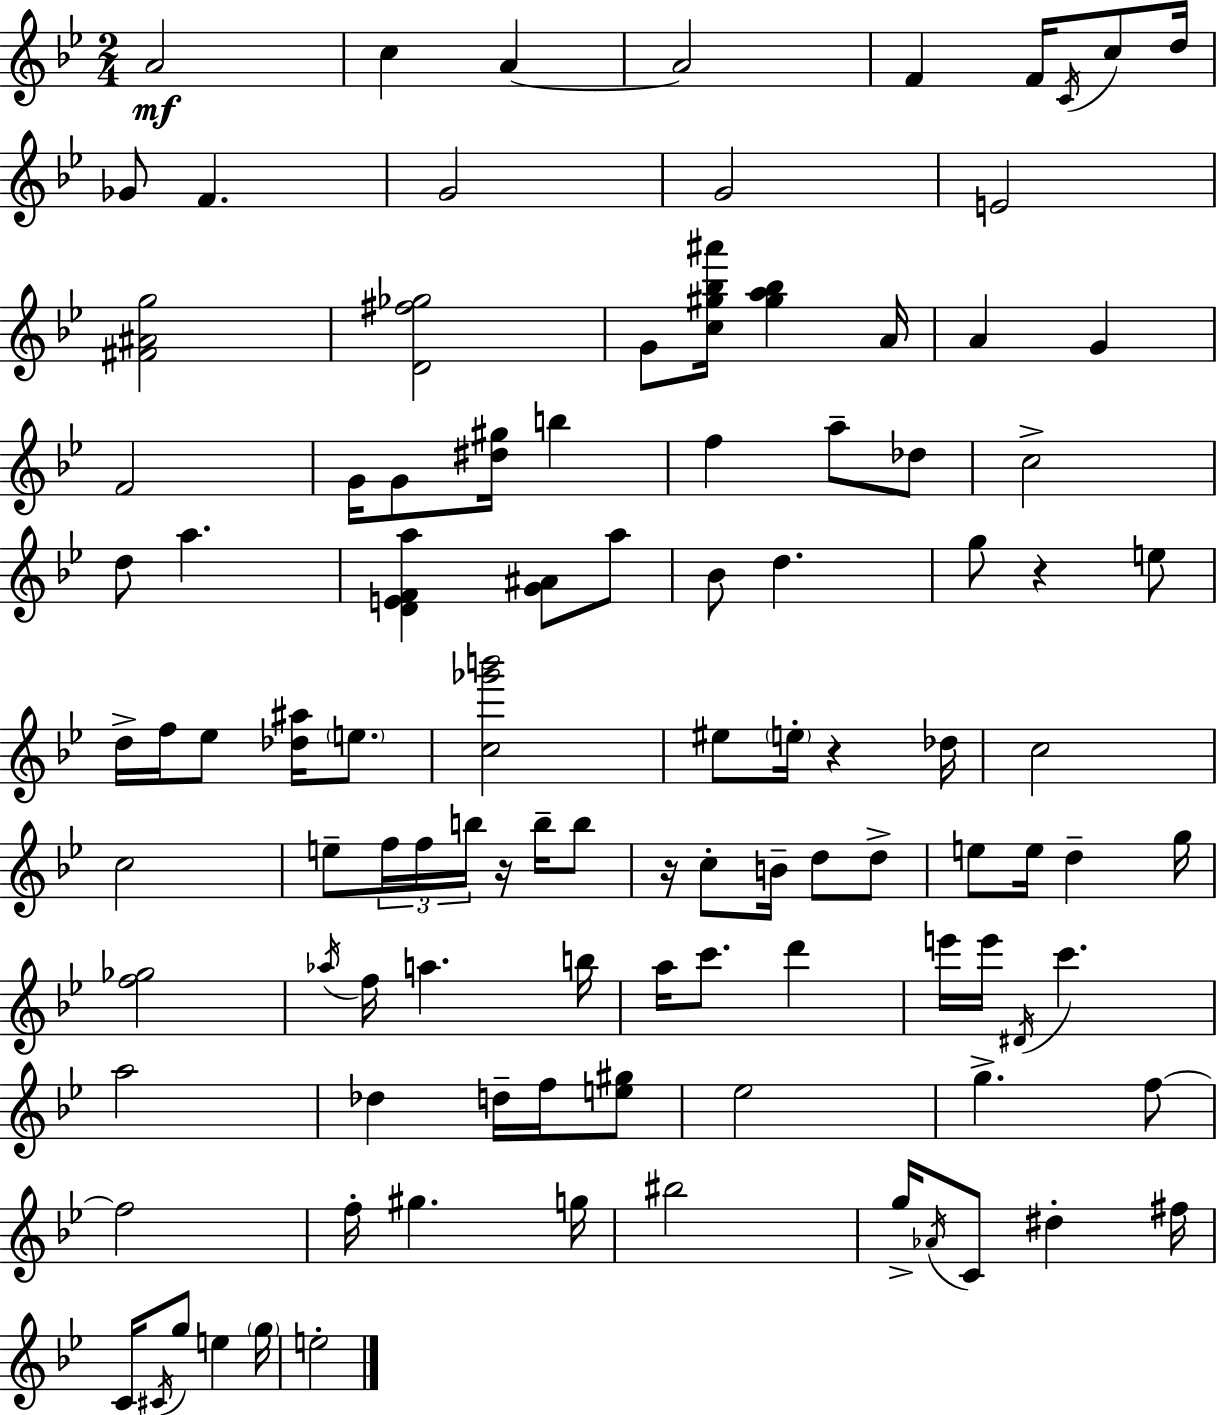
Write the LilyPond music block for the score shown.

{
  \clef treble
  \numericTimeSignature
  \time 2/4
  \key bes \major
  a'2\mf | c''4 a'4~ | a'2 | f'4 f'16 \acciaccatura { c'16 } c''8 d''16 | \break ges'8 f'4. | g'2 | g'2 | e'2 | \break <fis' ais' g''>2 | <d' fis'' ges''>2 | g'8 <c'' gis'' bes'' ais'''>16 <gis'' a'' bes''>4 a'16 | a'4 g'4 | \break f'2 | g'16 g'8 <dis'' gis''>16 b''4 | f''4 a''8-- des''8 | c''2-> | \break d''8 a''4. | <d' e' f' a''>4 <g' ais'>8 a''8 | bes'8 d''4. | g''8 r4 e''8 | \break d''16-> f''16 ees''8 <des'' ais''>16 \parenthesize e''8. | <c'' ges''' b'''>2 | eis''8 \parenthesize e''16-. r4 des''16 | c''2 | \break c''2 | e''8-- \tuplet 3/2 { f''16 f''16 b''16 } r16 b''16-- b''8 | r16 c''8-. b'16-- d''8 d''8-> | e''8 e''16 d''4-- g''16 | \break <f'' ges''>2 | \acciaccatura { aes''16 } f''16 a''4. b''16 | a''16 c'''8. d'''4 | e'''16 e'''16 \acciaccatura { dis'16 } c'''4. | \break a''2 | des''4 d''16-- f''16 <e'' gis''>8 | ees''2 | g''4.-> f''8~ | \break f''2 | f''16-. gis''4. g''16 | bis''2 | g''16-> \acciaccatura { aes'16 } c'8 dis''4-. fis''16 | \break c'16 \acciaccatura { cis'16 } g''8 e''4 \parenthesize g''16 | e''2-. | \bar "|."
}